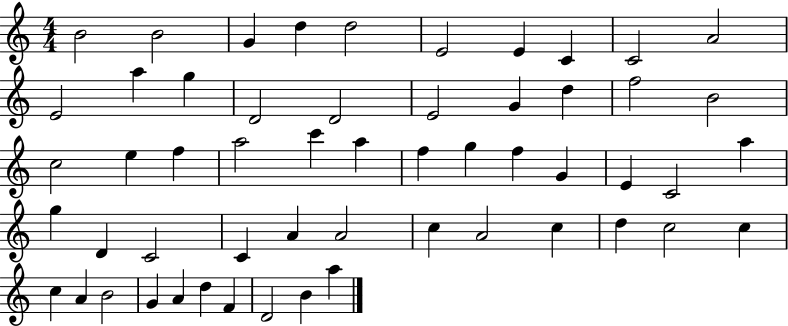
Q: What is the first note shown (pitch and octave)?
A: B4